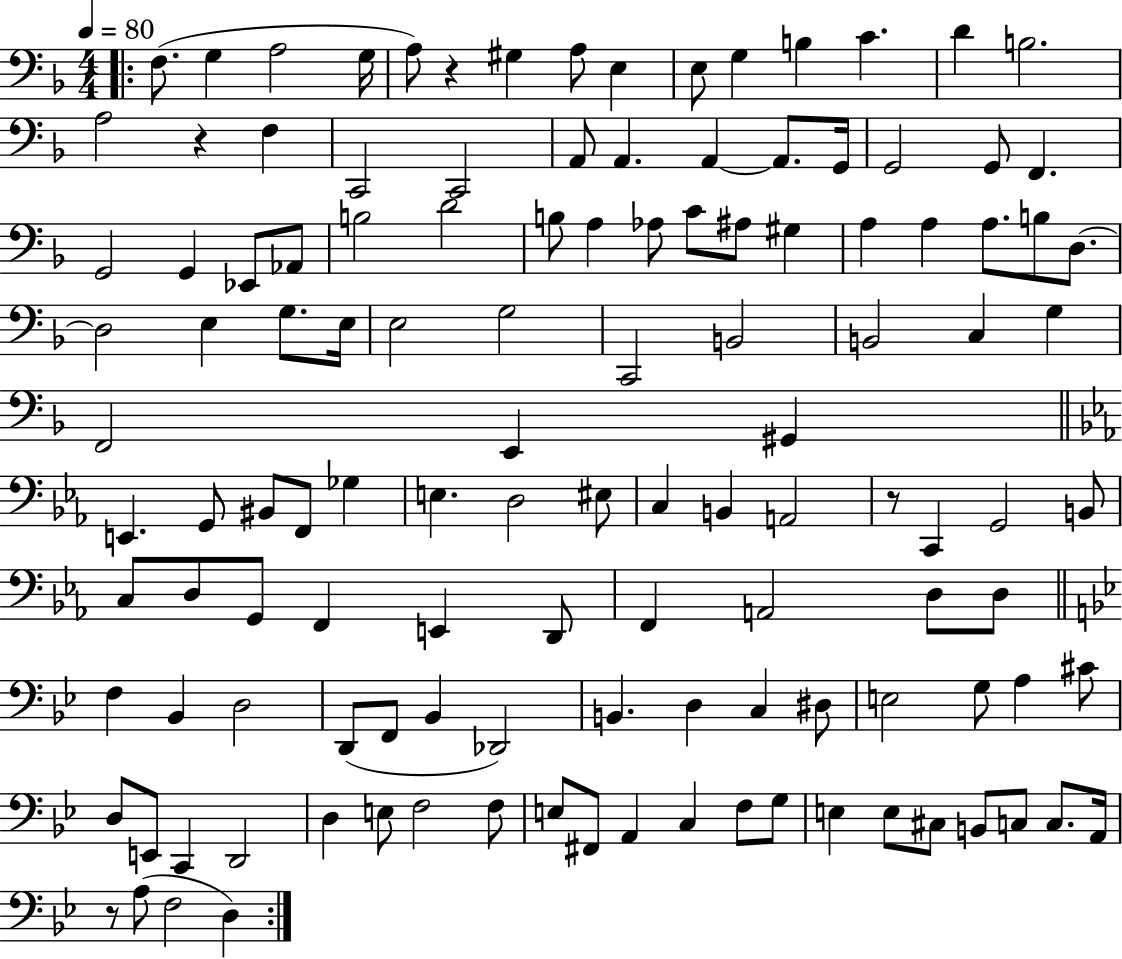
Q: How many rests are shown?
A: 4